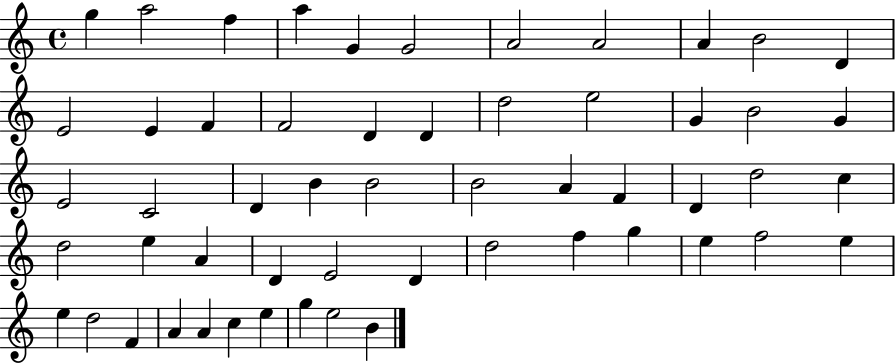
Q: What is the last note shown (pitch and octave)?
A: B4